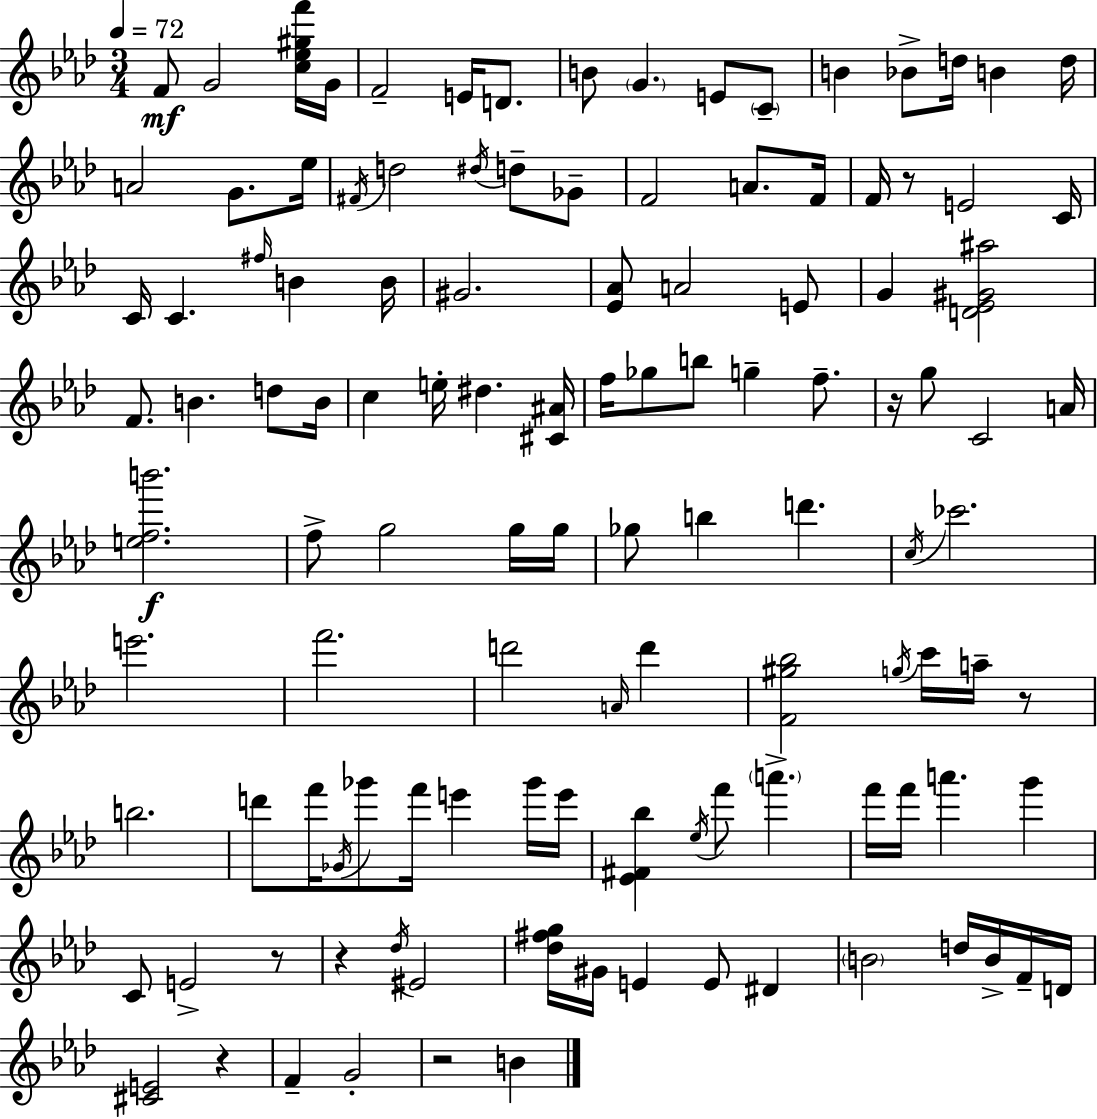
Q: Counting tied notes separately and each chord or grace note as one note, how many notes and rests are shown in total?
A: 118